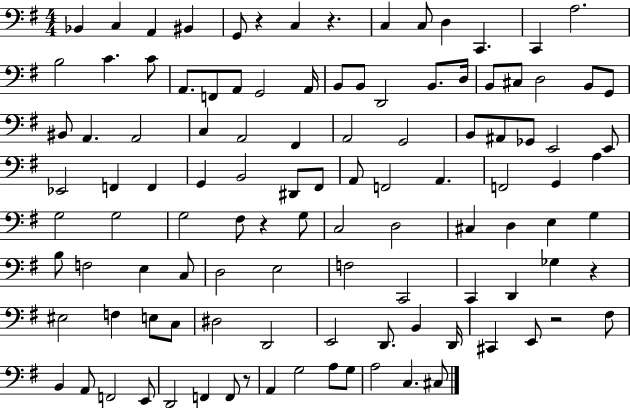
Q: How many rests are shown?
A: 6